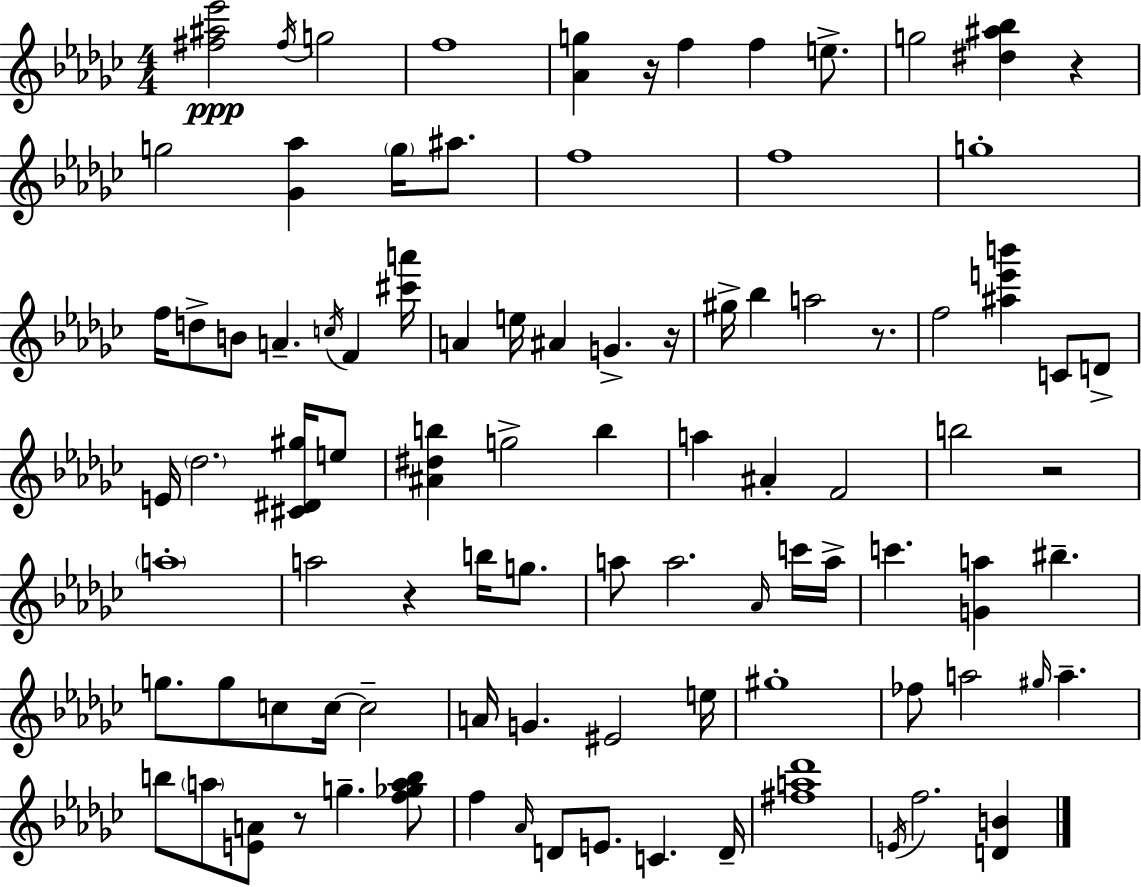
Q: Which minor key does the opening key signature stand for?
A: Eb minor